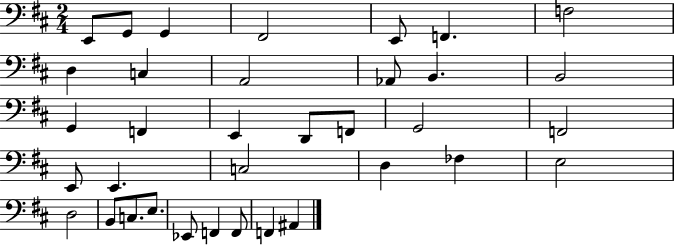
{
  \clef bass
  \numericTimeSignature
  \time 2/4
  \key d \major
  e,8 g,8 g,4 | fis,2 | e,8 f,4. | f2 | \break d4 c4 | a,2 | aes,8 b,4. | b,2 | \break g,4 f,4 | e,4 d,8 f,8 | g,2 | f,2 | \break e,8 e,4. | c2 | d4 fes4 | e2 | \break d2 | b,8 c8. e8. | ees,8 f,4 f,8 | f,4 ais,4 | \break \bar "|."
}